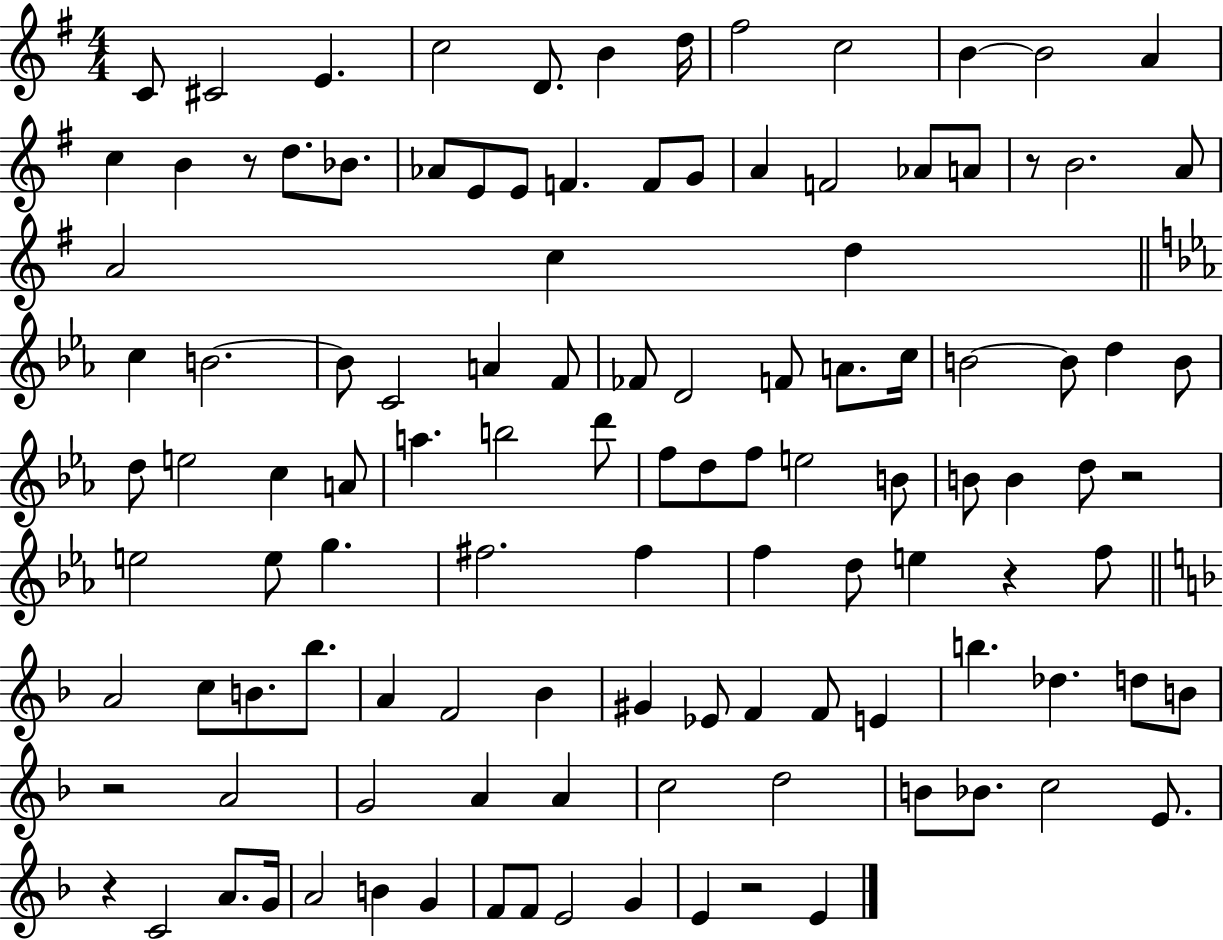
X:1
T:
M:4/4
L:1/8
K:G
C ^C4 E3 | c4 D3/2 B2 d/2 | f4 c4 | B2- B4 A2 |
c2 B2 z d3/2 _B3/2 | _A E E =F3 =F G | A2 =F4 _A =A | z B6 A |
A4 c2 d2 ||
K:Eb
c2 =B6- | =B C4 =A2 F | _F D4 =F =A3/2 c/2 | =B4- =B d2 =B |
d =e4 c2 =A | =a3 =b4 d' | f d f =e4 =B | =B =B2 d z4 |
=e4 =e g3 | ^f6 ^f2 | f2 d =e2 z2 f ||
K:F
A4 c =B3/2 _b3/2 | A2 F4 B2 | ^G2 _E F2 F =E2 | =b3 _d3 =d =B |
z4 A4 | G4 A2 A2 | c4 d4 | =B _B3/2 c4 E3/2 |
z2 C4 A3/2 G/2 | A4 =B2 G2 | F F E4 G2 | E2 z4 E2 |]